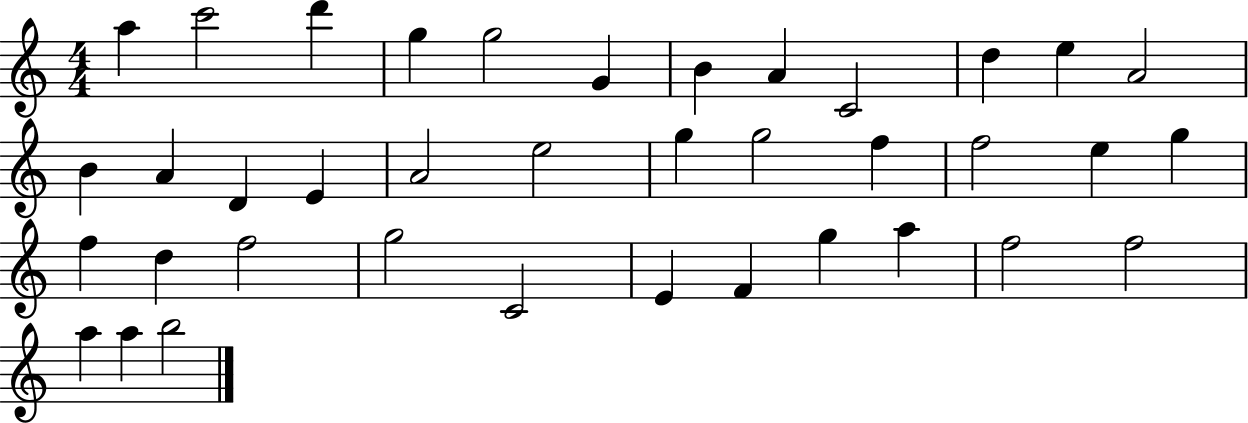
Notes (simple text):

A5/q C6/h D6/q G5/q G5/h G4/q B4/q A4/q C4/h D5/q E5/q A4/h B4/q A4/q D4/q E4/q A4/h E5/h G5/q G5/h F5/q F5/h E5/q G5/q F5/q D5/q F5/h G5/h C4/h E4/q F4/q G5/q A5/q F5/h F5/h A5/q A5/q B5/h